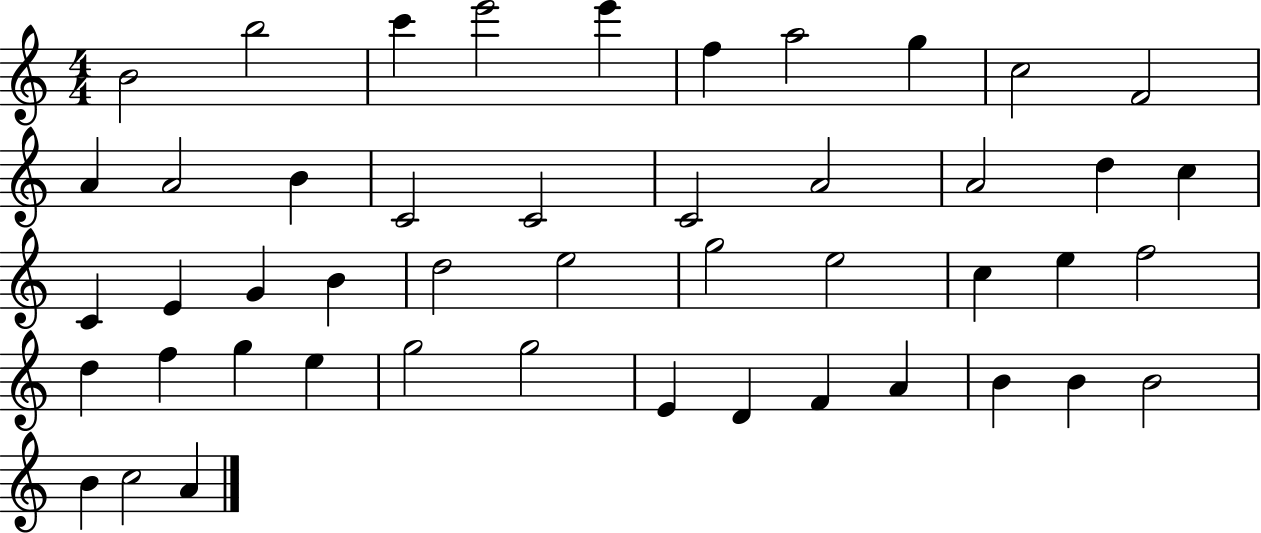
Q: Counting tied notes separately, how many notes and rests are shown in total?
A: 47